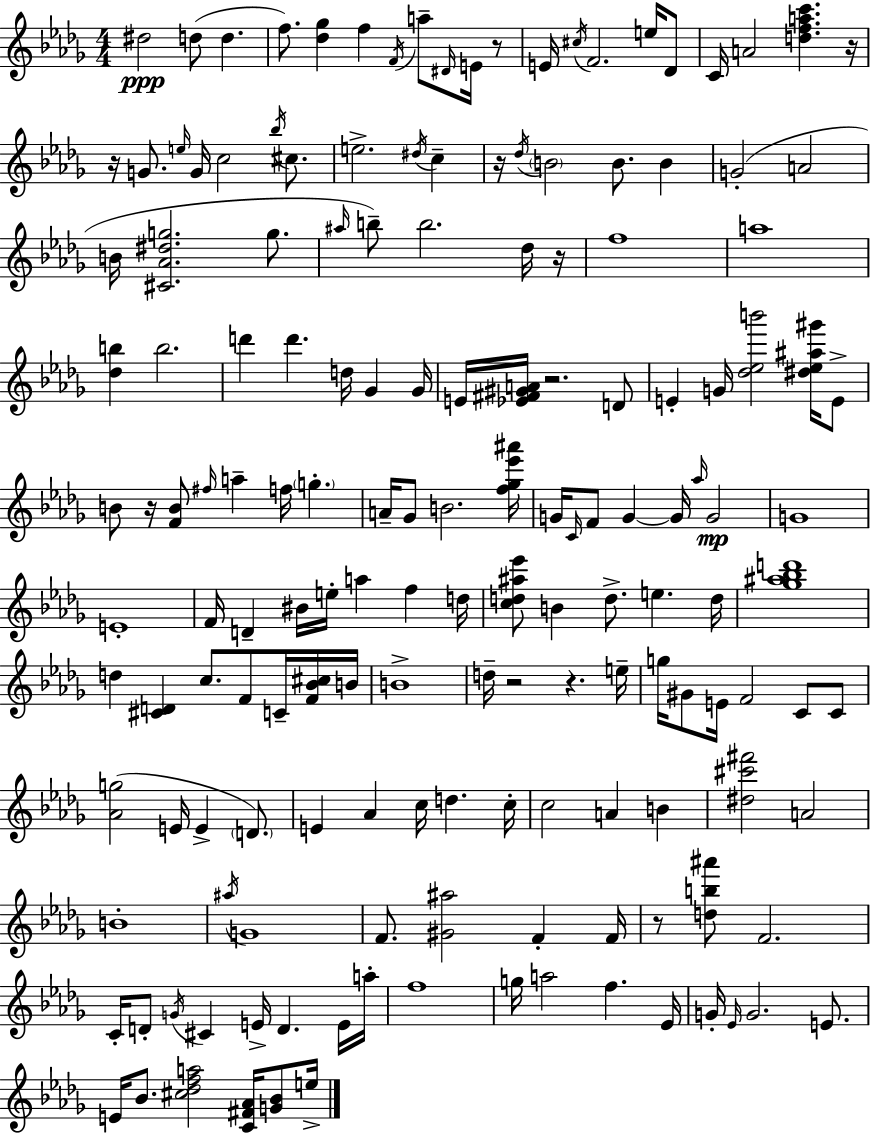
D#5/h D5/e D5/q. F5/e. [Db5,Gb5]/q F5/q {F4/s} A5/e {D#4/s} E4/s R/e E4/s {C#5/s} F4/h. E5/s Db4/e C4/s A4/h [D5,F5,A5,C6]/q. R/s R/s G4/e. {E5/s} G4/s C5/h {Bb5/s} C#5/e. E5/h. {D#5/s} C5/q R/s {Db5/s} B4/h B4/e. B4/q G4/h A4/h B4/s [C#4,Ab4,D#5,G5]/h. G5/e. {A#5/s} B5/e B5/h. Db5/s R/s F5/w A5/w [Db5,B5]/q B5/h. D6/q D6/q. D5/s Gb4/q Gb4/s E4/s [Eb4,F#4,G#4,A4]/s R/h. D4/e E4/q G4/s [Db5,Eb5,B6]/h [D#5,Eb5,A#5,G#6]/s E4/e B4/e R/s [F4,B4]/e {F#5/s} A5/q F5/s G5/q. A4/s Gb4/e B4/h. [F5,Gb5,Eb6,A#6]/s G4/s {C4/s} F4/e G4/q G4/s {Ab5/s} G4/h G4/w E4/w F4/s D4/q B#4/s E5/s A5/q F5/q D5/s [C5,D5,A#5,Eb6]/e B4/q D5/e. E5/q. D5/s [Gb5,A#5,Bb5,D6]/w D5/q [C#4,D4]/q C5/e. F4/e C4/s [F4,Bb4,C#5]/s B4/s B4/w D5/s R/h R/q. E5/s G5/s G#4/e E4/s F4/h C4/e C4/e [Ab4,G5]/h E4/s E4/q D4/e. E4/q Ab4/q C5/s D5/q. C5/s C5/h A4/q B4/q [D#5,C#6,F#6]/h A4/h B4/w {A#5/s} G4/w F4/e. [G#4,A#5]/h F4/q F4/s R/e [D5,B5,A#6]/e F4/h. C4/s D4/e {G4/s} C#4/q E4/s D4/q. E4/s A5/s F5/w G5/s A5/h F5/q. Eb4/s G4/s {Eb4/s} G4/h. E4/e. E4/s Bb4/e. [C#5,Db5,F5,A5]/h [C4,F#4,Ab4]/s [G4,Bb4]/e E5/s